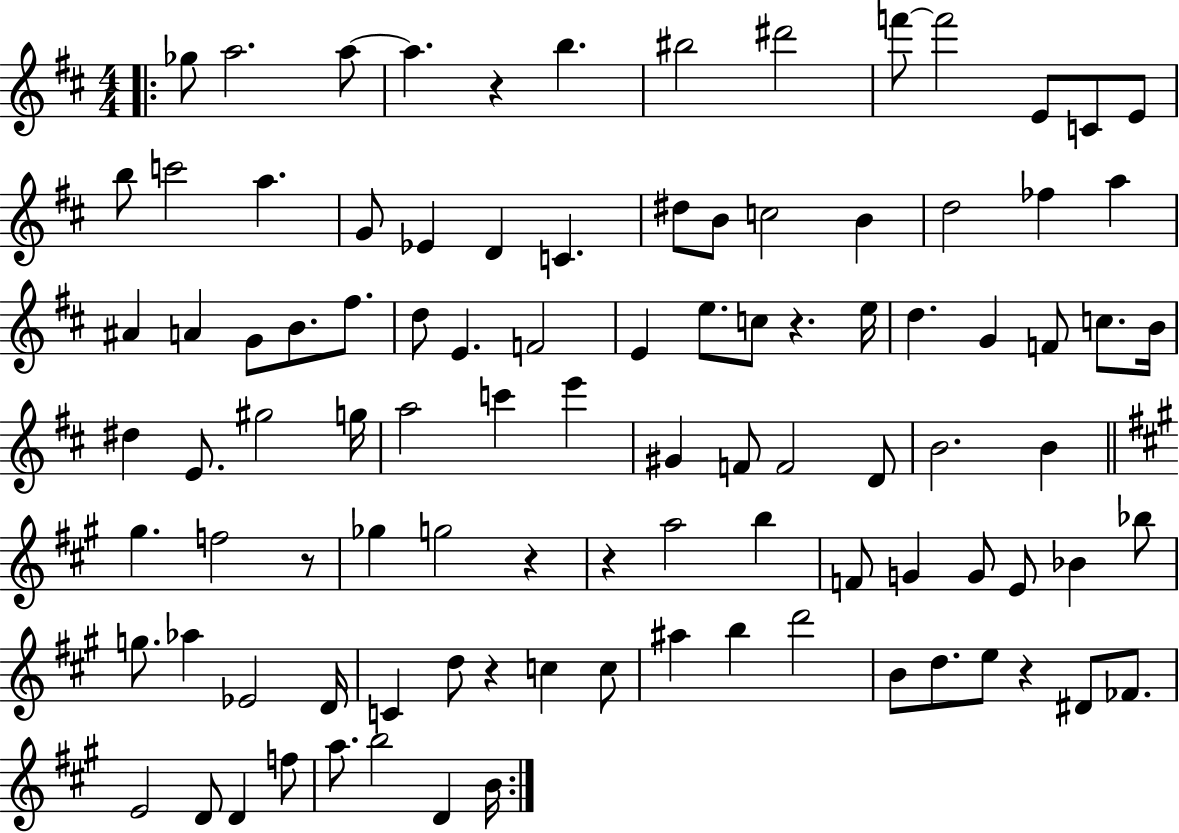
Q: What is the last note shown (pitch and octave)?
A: B4